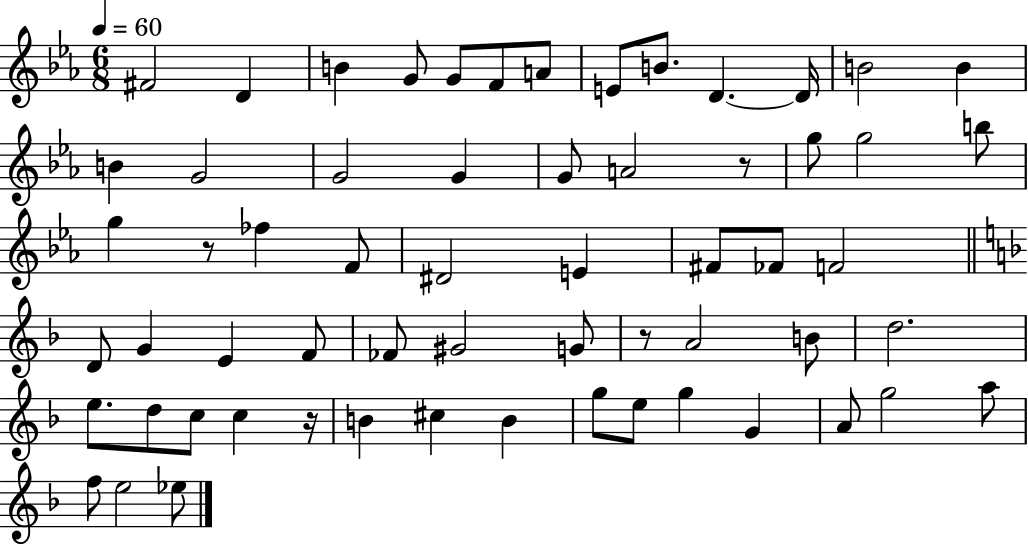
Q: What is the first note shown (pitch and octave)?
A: F#4